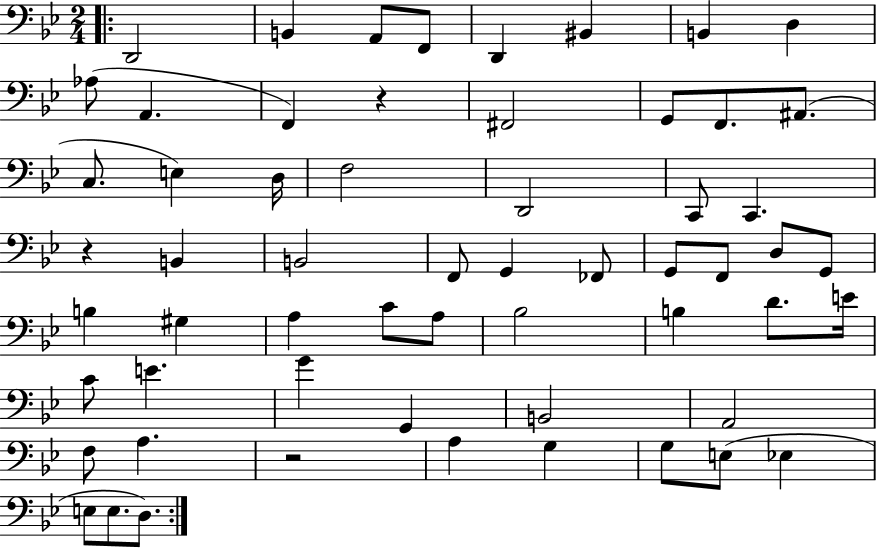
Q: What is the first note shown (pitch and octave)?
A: D2